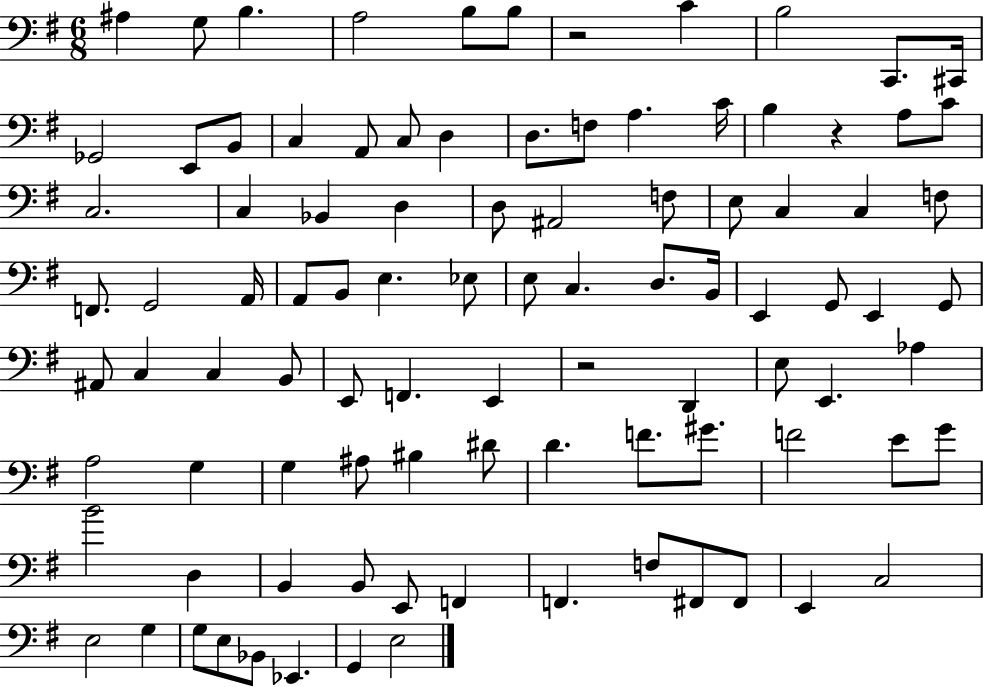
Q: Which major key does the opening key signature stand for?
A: G major